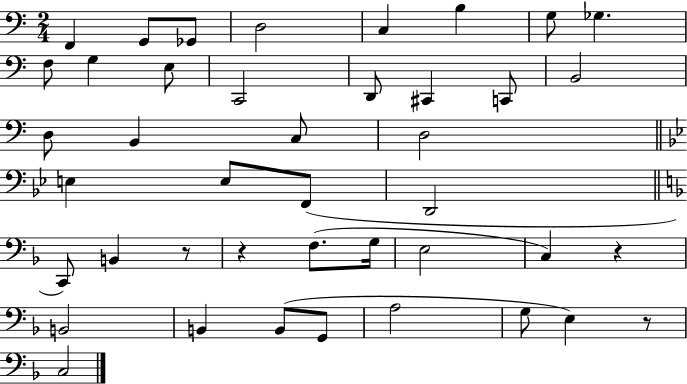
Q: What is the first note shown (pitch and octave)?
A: F2